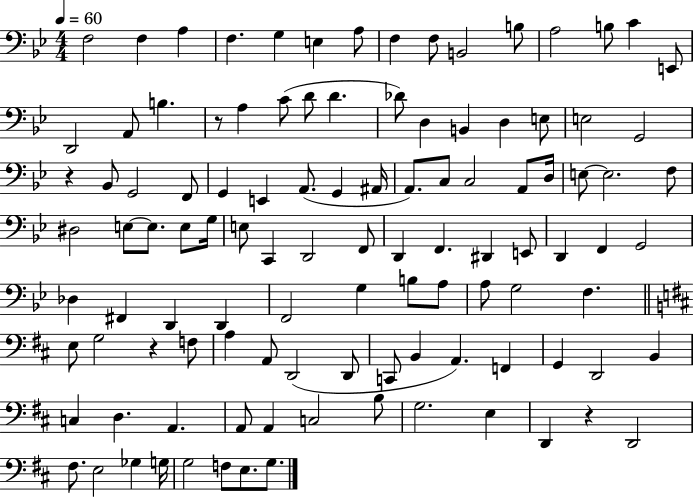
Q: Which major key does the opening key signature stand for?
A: Bb major